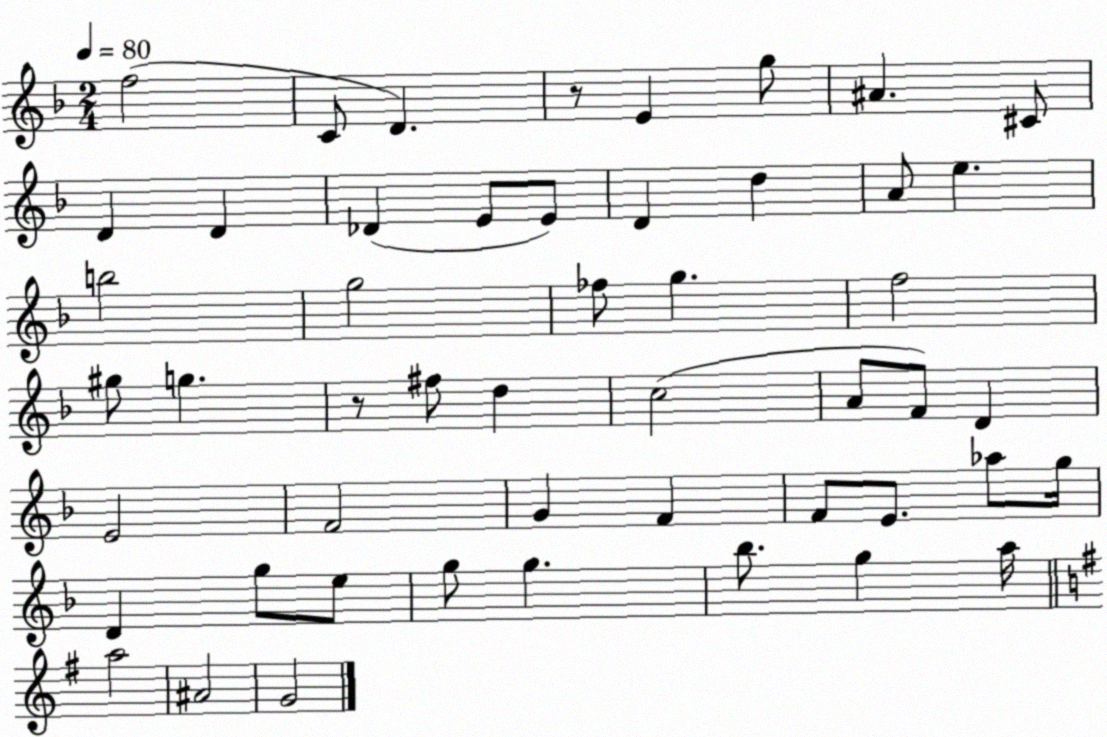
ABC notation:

X:1
T:
M:2/4
L:1/8
Q:1/4=80
K:F
(f4 | C D3) | z E2 g | ^A3 ^C |
D2 D2 | (_D2 E E) | D2 d2 | A e3 |
=b4 | g4 | _f g3 | f4 |
^g =g3 | z ^f d2 | (c4 | A F) D2 |
E4 | F4 | G2 F2 | F E3/2 _a g/2 |
D2 g e | g g3 | b3/2 g2 a/2 ||
K:G
a4 | ^A4 | G4 |]